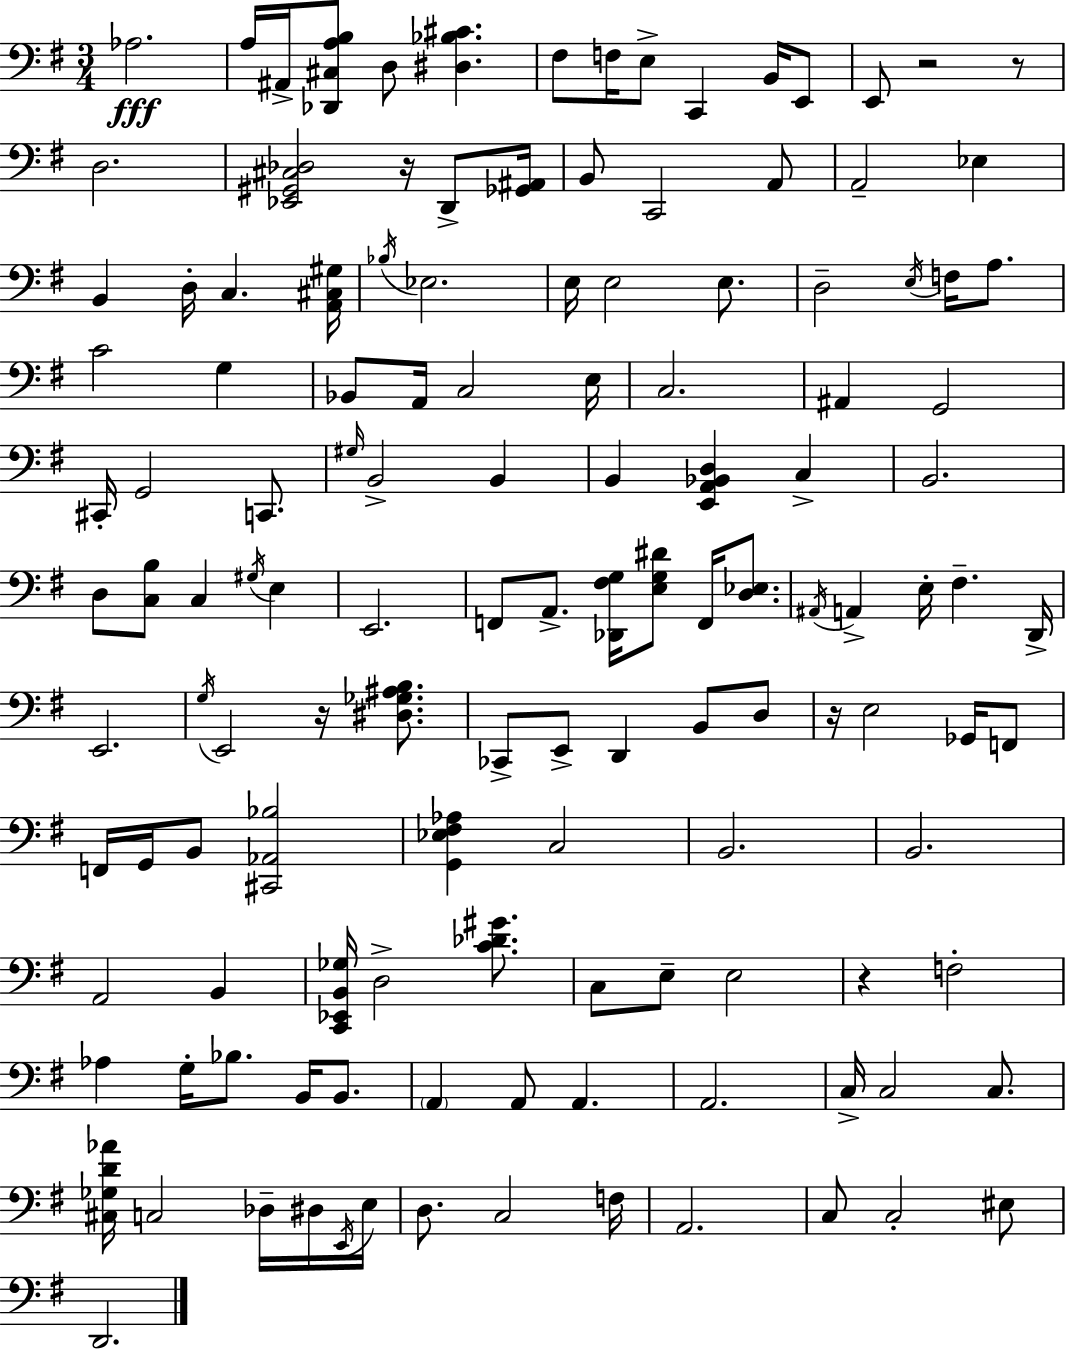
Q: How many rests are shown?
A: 6